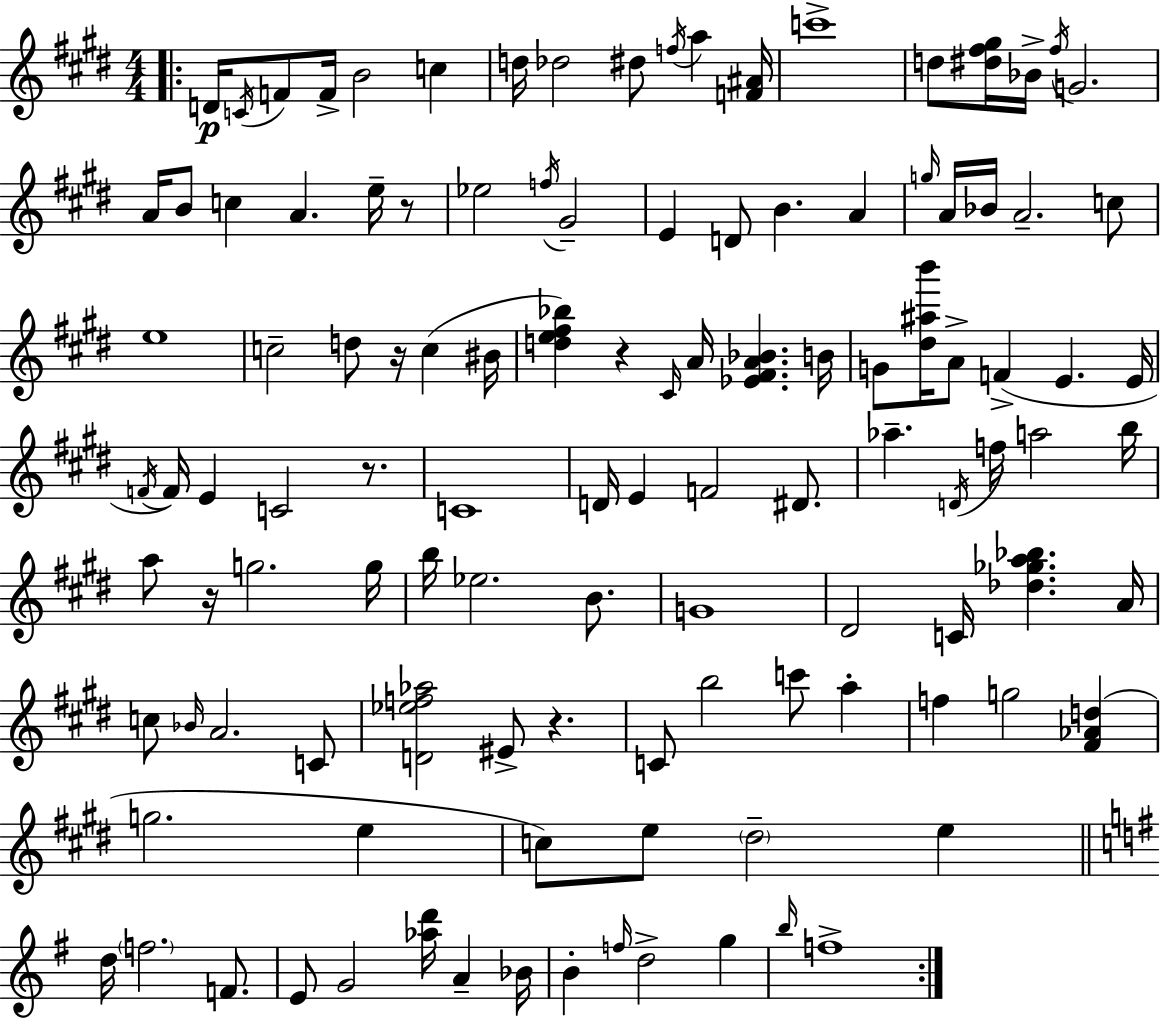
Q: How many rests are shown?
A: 6